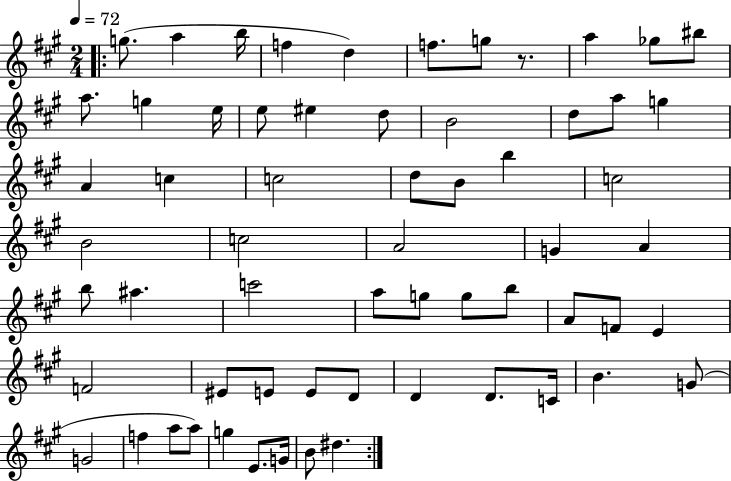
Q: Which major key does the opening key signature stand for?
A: A major